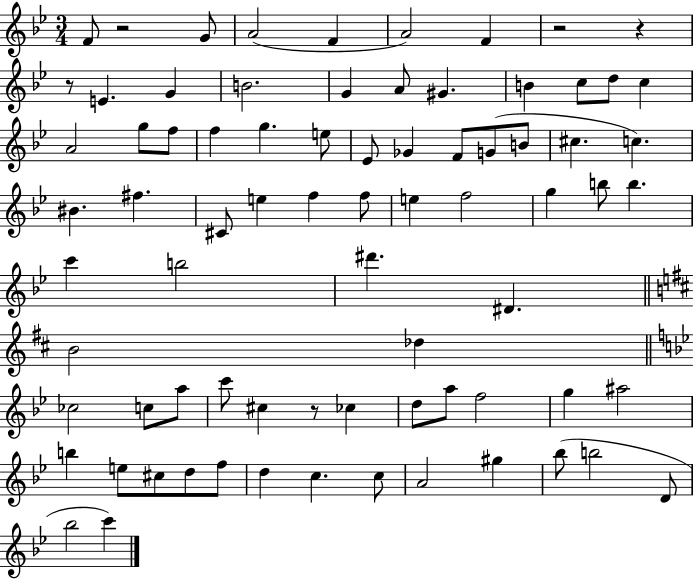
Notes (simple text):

F4/e R/h G4/e A4/h F4/q A4/h F4/q R/h R/q R/e E4/q. G4/q B4/h. G4/q A4/e G#4/q. B4/q C5/e D5/e C5/q A4/h G5/e F5/e F5/q G5/q. E5/e Eb4/e Gb4/q F4/e G4/e B4/e C#5/q. C5/q. B#4/q. F#5/q. C#4/e E5/q F5/q F5/e E5/q F5/h G5/q B5/e B5/q. C6/q B5/h D#6/q. D#4/q. B4/h Db5/q Cb5/h C5/e A5/e C6/e C#5/q R/e Cb5/q D5/e A5/e F5/h G5/q A#5/h B5/q E5/e C#5/e D5/e F5/e D5/q C5/q. C5/e A4/h G#5/q Bb5/e B5/h D4/e Bb5/h C6/q